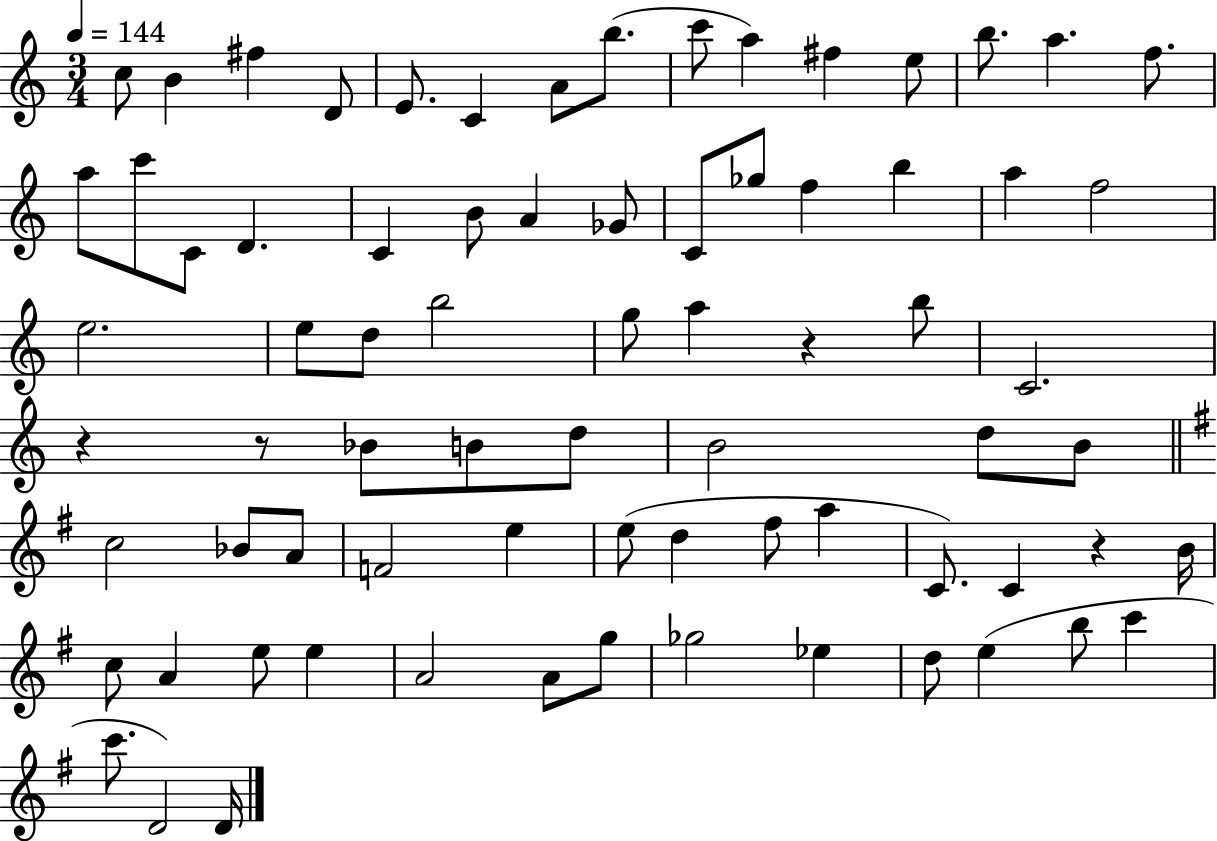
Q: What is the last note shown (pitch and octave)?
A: D4